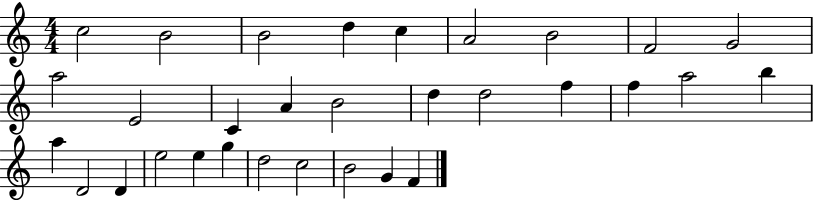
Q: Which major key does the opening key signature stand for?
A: C major